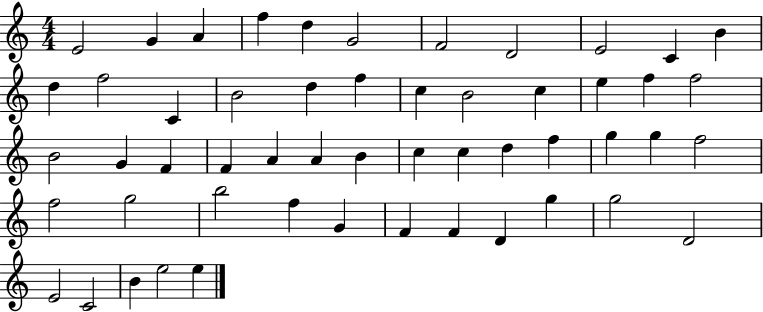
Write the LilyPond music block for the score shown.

{
  \clef treble
  \numericTimeSignature
  \time 4/4
  \key c \major
  e'2 g'4 a'4 | f''4 d''4 g'2 | f'2 d'2 | e'2 c'4 b'4 | \break d''4 f''2 c'4 | b'2 d''4 f''4 | c''4 b'2 c''4 | e''4 f''4 f''2 | \break b'2 g'4 f'4 | f'4 a'4 a'4 b'4 | c''4 c''4 d''4 f''4 | g''4 g''4 f''2 | \break f''2 g''2 | b''2 f''4 g'4 | f'4 f'4 d'4 g''4 | g''2 d'2 | \break e'2 c'2 | b'4 e''2 e''4 | \bar "|."
}